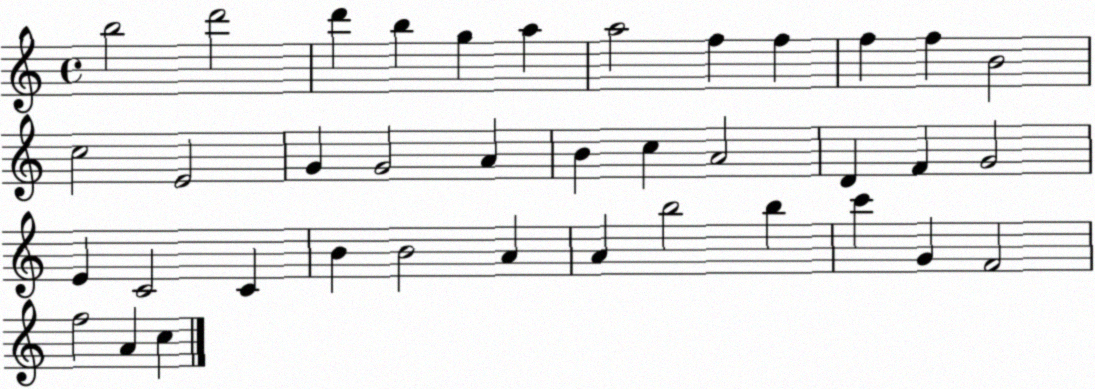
X:1
T:
M:C
L:1/8
K:C
b4 d'4 | d'2 b2 g2 a2 | a4 f2 f2 | f2 f2 B4 |
c4 E4 | G2 G4 A2 | B2 c2 A4 | D2 F2 G4 |
E2 C4 C2 | B2 B4 A2 | A2 b4 b2 | c'2 G2 F4 |
f4 A2 c2 |]